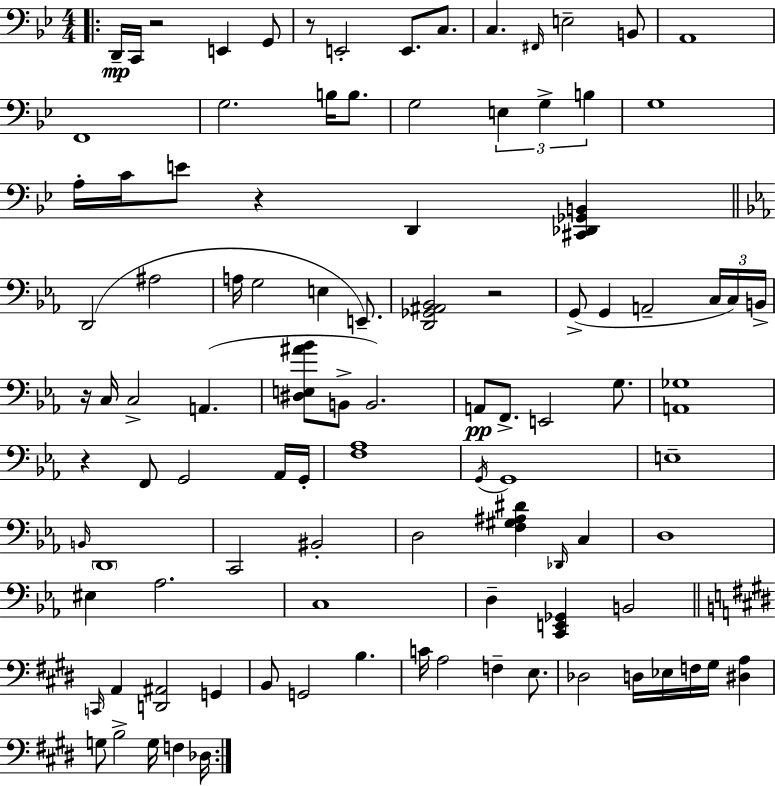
X:1
T:
M:4/4
L:1/8
K:Bb clef=bass
|: !mp!!tenuto!D,,/2 C,,/2 z4 =E,,2 G,, | z .=E,,4 =E,,3/2 C,3/2 | C,3 {^F,,/2} !tenuto!=E,4 =B,, | A,,8 |
F,,8 | G,6 =B,/2 =B,3/2 | G,4 (3=E,2 !accent!G,2 =B,2 | G,8 |
.A,/2 C/2 =E z2 D,,2 [^C,,_D,,_G,,=B,,]2 ||
K:Eb clef=bass
(D,,4 ^A,4 | =A,/2 G,4 =E,2 !tenuto!=E,,3/2) | [D,,_G,,^A,,B,,]4 z4 | (!accent!G,, G,,2 !tenuto!=A,,4 (3C,/2 C,/2) !accent!=B,,/2 |
z/2 C,/2 !accent!C,4 (=A,,3 | [^D,=E,^AB] !accent!=B,, =B,,6) | !pp!=A,, !accent!F,,3/2 =E,,4 G,3/2 | [=A,,_G,]8 |
z2 F,, G,,4 A,,/2 .G,,/2 | [F,A,]8 | {/G,,/2} G,,8 | !tenuto!=E,8 |
{=B,,/2} D,,8 | C,,4 .^B,,4 | D,4 [F,^G,^A,^D]2 {_D,,/2} C,2 | D,8 |
^E,2 A,6 | C,8 | !tenuto!D,2 [C,,=E,,_G,,]2 =B,,4 ||
K:E clef=bass
{=C,,/2} A,,2 [=D,,^A,,]4 =G,,2 | B,, =G,,4 B,3 | =C/2 A,4 !tenuto!=F,2 E,3/2 | _D,4 =D,/2 _E,/2 =F,/2 G,/2 [^D,A,]2 |
=G, !accent!B,4 =G,/2 =F,2 _D,/2 :|